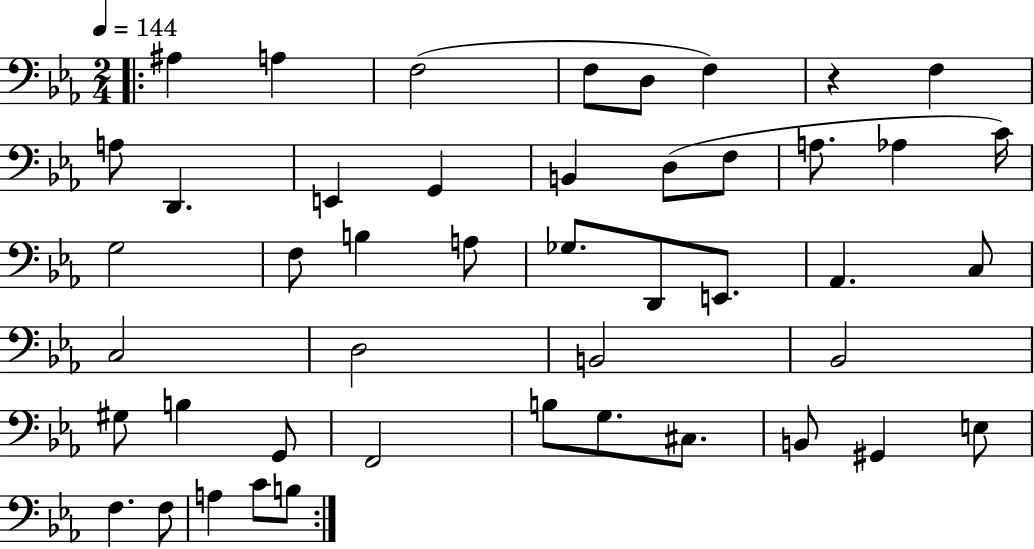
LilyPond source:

{
  \clef bass
  \numericTimeSignature
  \time 2/4
  \key ees \major
  \tempo 4 = 144
  \repeat volta 2 { \bar ".|:" ais4 a4 | f2( | f8 d8 f4) | r4 f4 | \break a8 d,4. | e,4 g,4 | b,4 d8( f8 | a8. aes4 c'16) | \break g2 | f8 b4 a8 | ges8. d,8 e,8. | aes,4. c8 | \break c2 | d2 | b,2 | bes,2 | \break gis8 b4 g,8 | f,2 | b8 g8. cis8. | b,8 gis,4 e8 | \break f4. f8 | a4 c'8 b8 | }
}